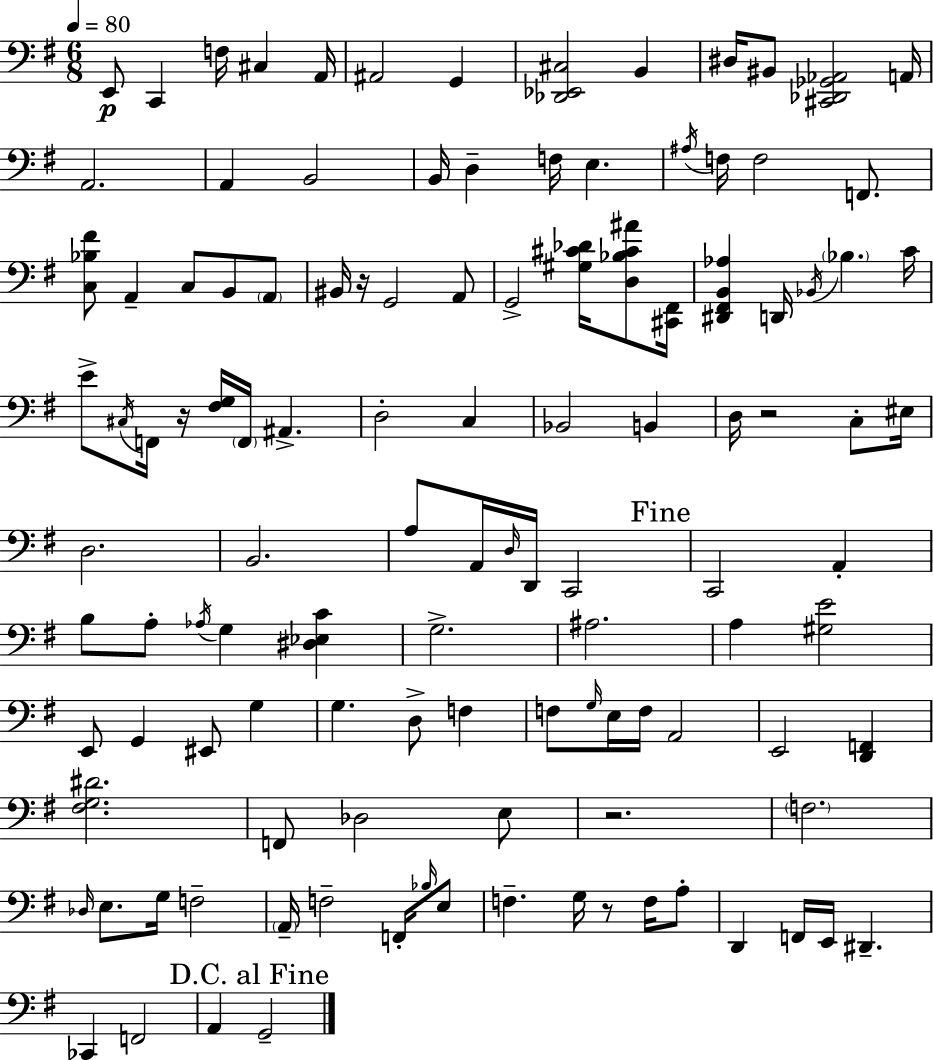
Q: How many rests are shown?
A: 5